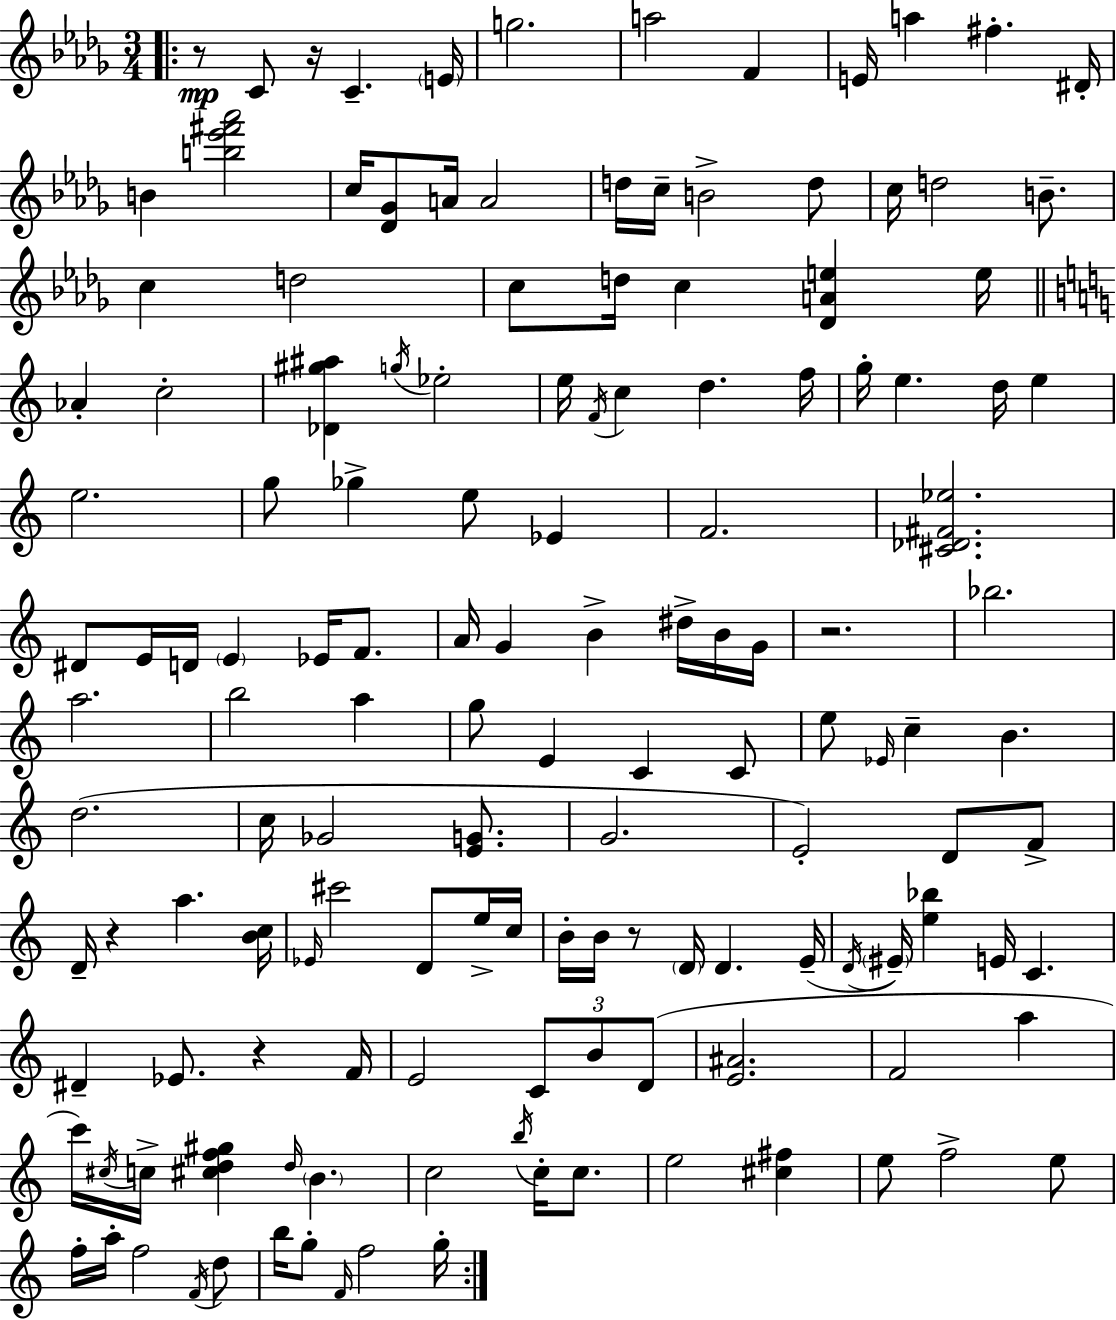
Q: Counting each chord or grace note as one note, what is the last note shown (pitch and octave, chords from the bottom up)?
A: G5